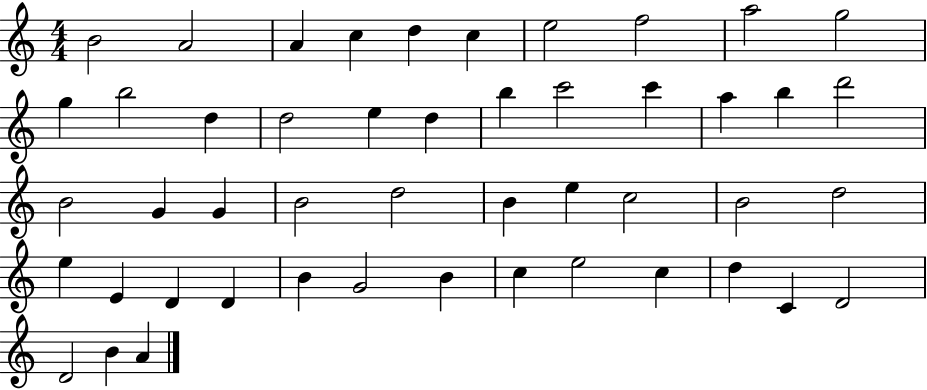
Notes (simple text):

B4/h A4/h A4/q C5/q D5/q C5/q E5/h F5/h A5/h G5/h G5/q B5/h D5/q D5/h E5/q D5/q B5/q C6/h C6/q A5/q B5/q D6/h B4/h G4/q G4/q B4/h D5/h B4/q E5/q C5/h B4/h D5/h E5/q E4/q D4/q D4/q B4/q G4/h B4/q C5/q E5/h C5/q D5/q C4/q D4/h D4/h B4/q A4/q